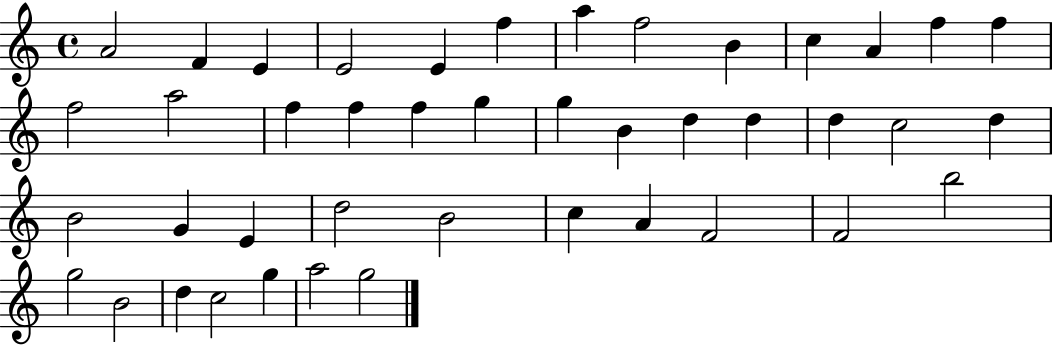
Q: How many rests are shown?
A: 0